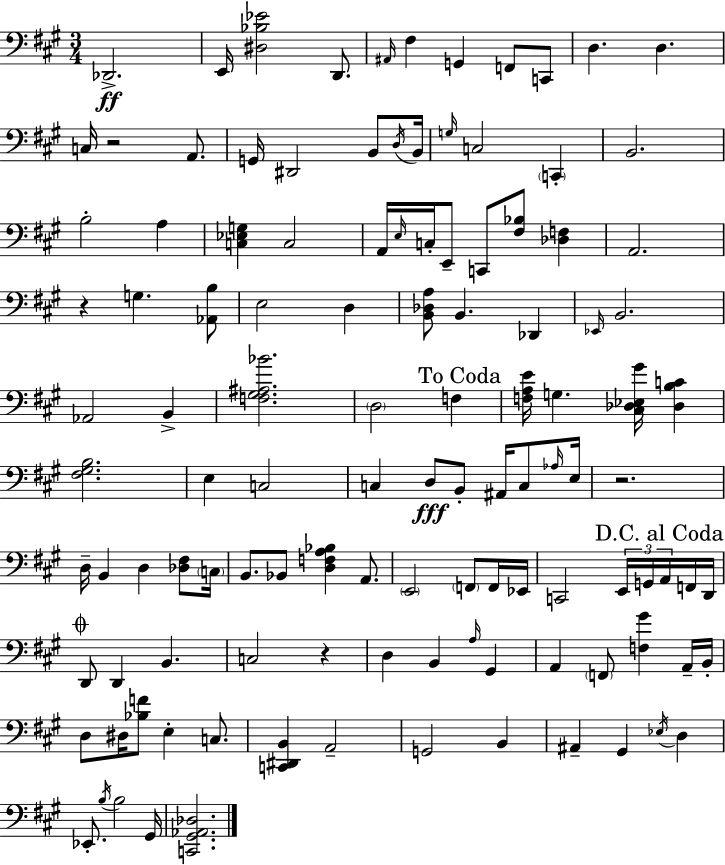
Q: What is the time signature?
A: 3/4